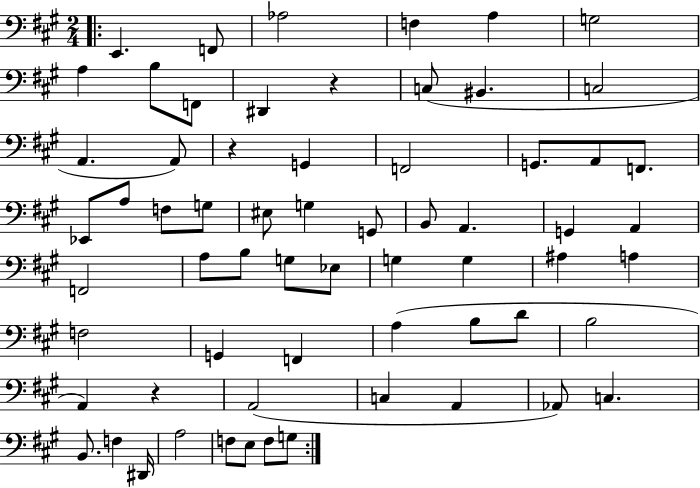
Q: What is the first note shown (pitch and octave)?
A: E2